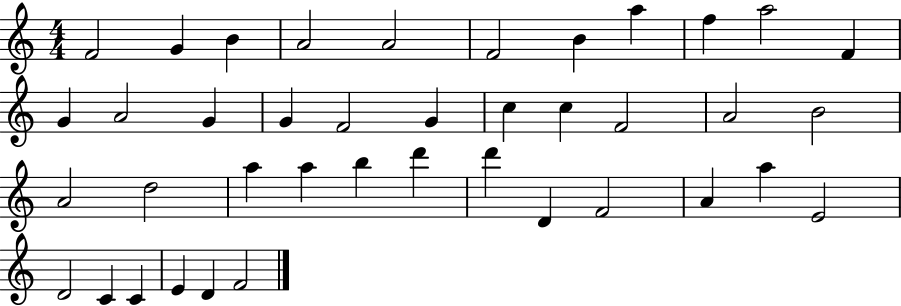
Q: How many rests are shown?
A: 0